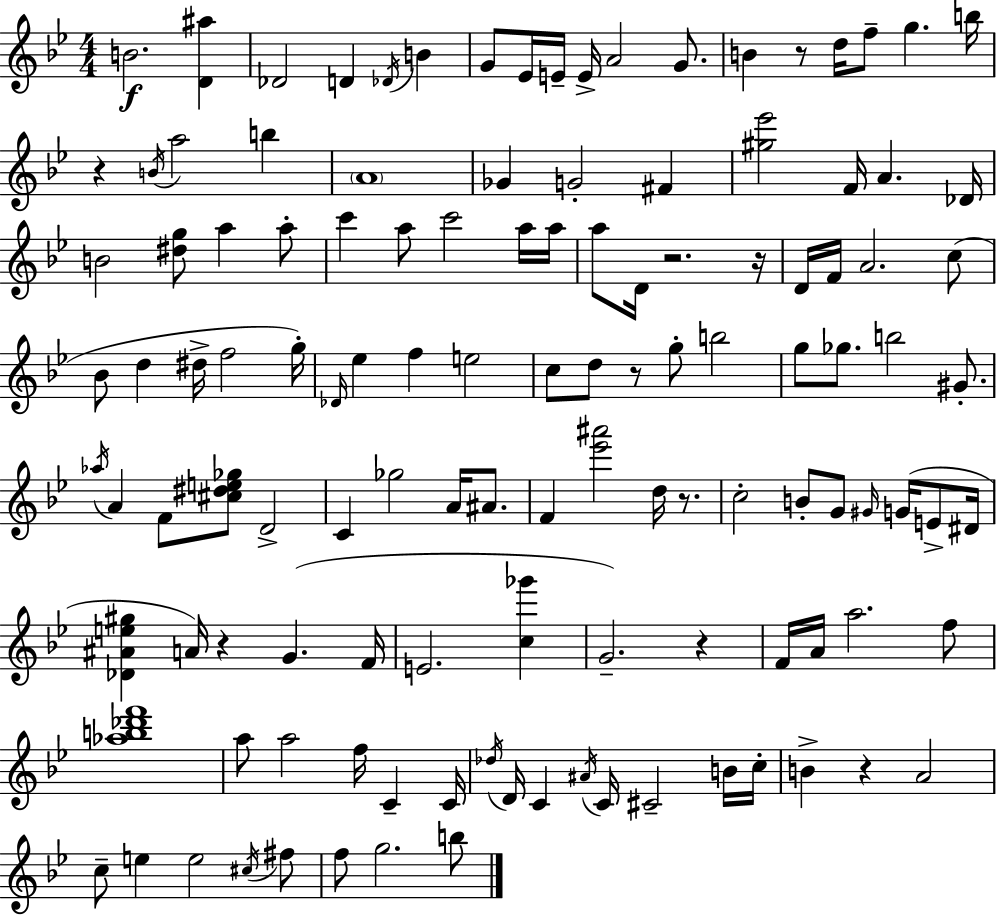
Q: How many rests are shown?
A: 9